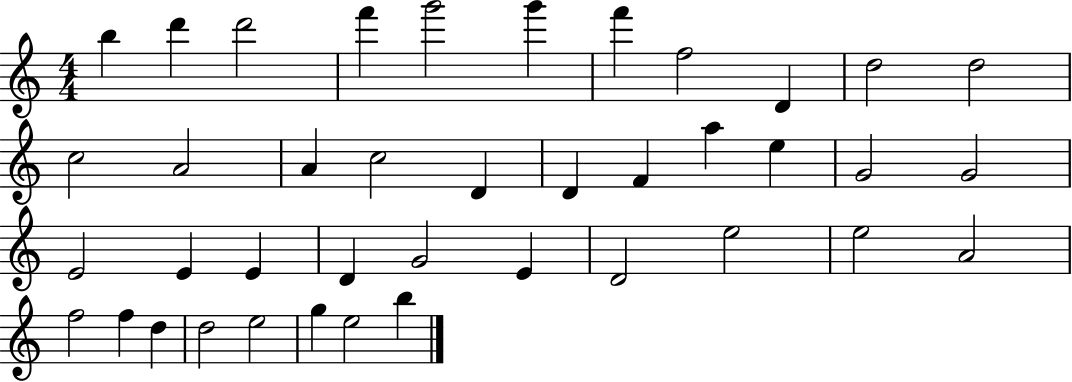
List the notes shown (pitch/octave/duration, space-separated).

B5/q D6/q D6/h F6/q G6/h G6/q F6/q F5/h D4/q D5/h D5/h C5/h A4/h A4/q C5/h D4/q D4/q F4/q A5/q E5/q G4/h G4/h E4/h E4/q E4/q D4/q G4/h E4/q D4/h E5/h E5/h A4/h F5/h F5/q D5/q D5/h E5/h G5/q E5/h B5/q